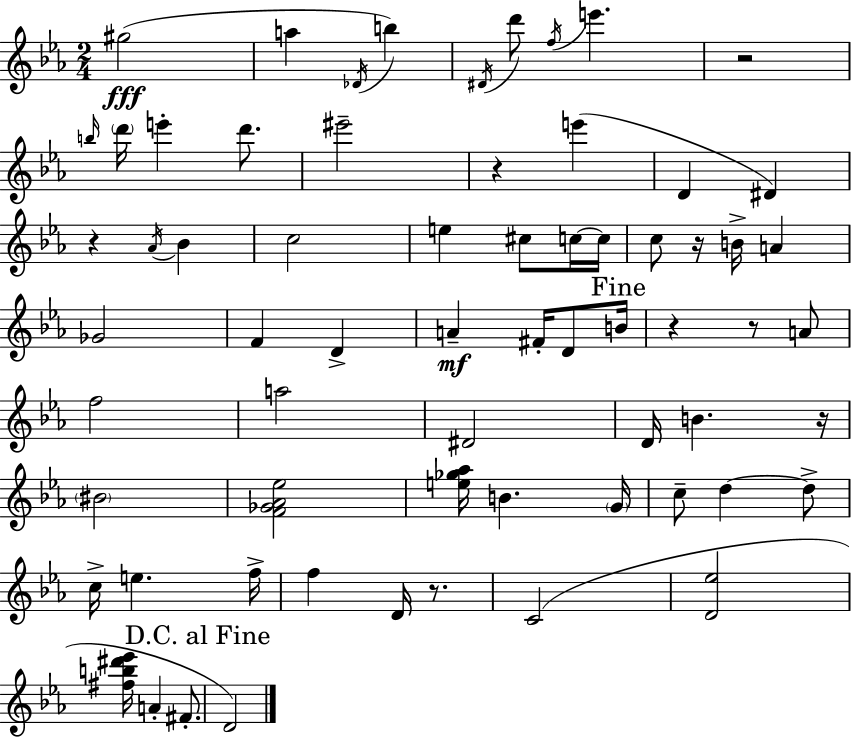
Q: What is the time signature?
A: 2/4